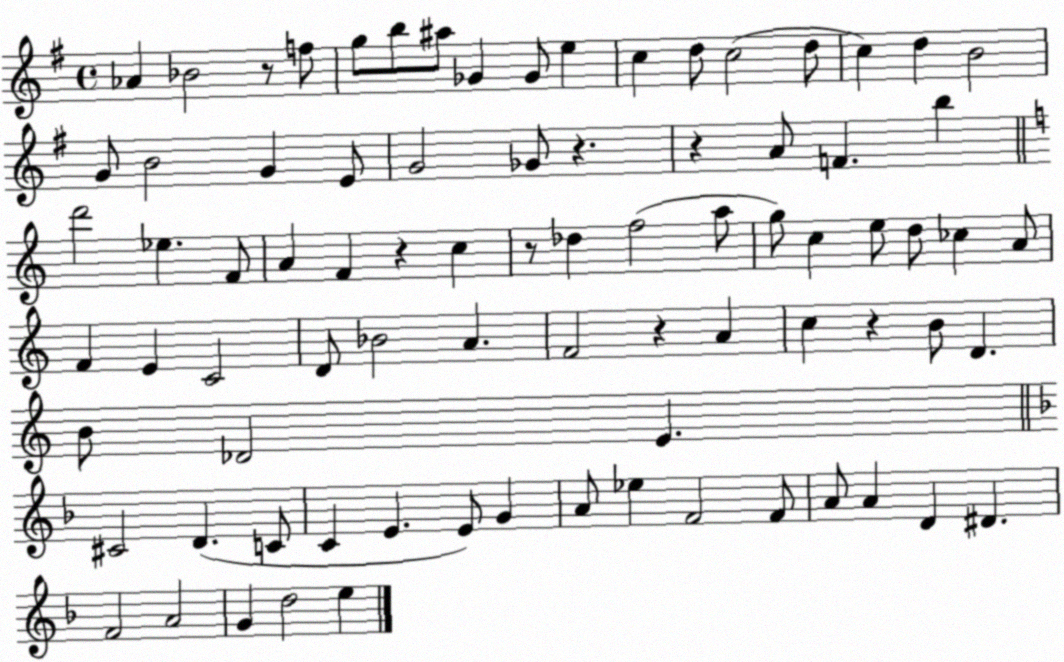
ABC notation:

X:1
T:
M:C
L:1/8
K:G
_A2 _B4 z =f | g b ^a _G2 _G e2 | c2 d (c4 d | c2) d2 B4 |
G B4 G2 E | G4 _G z3 | z2 A =F3 b2 ||
K:C
d'4 _e3 F | A2 F2 z2 c2 | z _d2 (f4 a | g) c2 e d _c2 A |
F2 E2 C4 | D _B4 A3 | F4 z2 A2 | c2 z2 B D3 |
B _D4 E3 ||
K:F
^C4 (D3 =C | C2 E3 E) G2 | A _e2 F4 F | A A2 D2 ^D3 |
F4 A4 | G2 d4 e2 |]